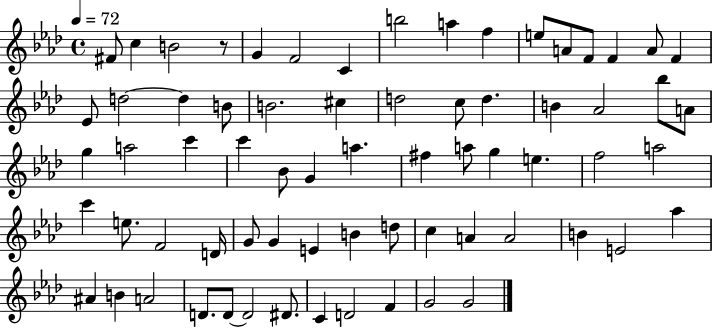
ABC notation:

X:1
T:
M:C
L:1/8
Q:1/4=72
K:Ab
^F c2 =B4 z | G2 F4 C2 | =b4 =a2 f2 | =e =A F F2 =A F2 |
E =d4- =d2 =B | =B6 ^c2 | =d4 c =d3 | =B2 A4 _b =A |
g2 =a4 c'2 | c'2 B G2 =a3 | ^f2 =a g2 =e3 | f4 =a4 |
c'2 =e3/2 F4 =D/2 | G G2 =E2 =B2 =d | c2 =A2 =A4 | =B2 =E4 a2 |
^A2 =B2 =A4 | =D3/2 =D- =D4 ^D3/2 | C2 =D4 F2 | G4 G4 |]